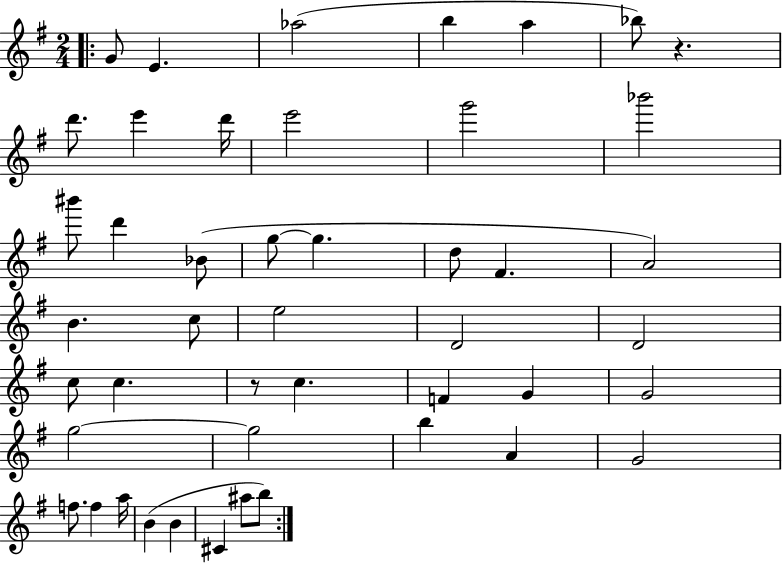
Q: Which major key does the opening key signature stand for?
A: G major